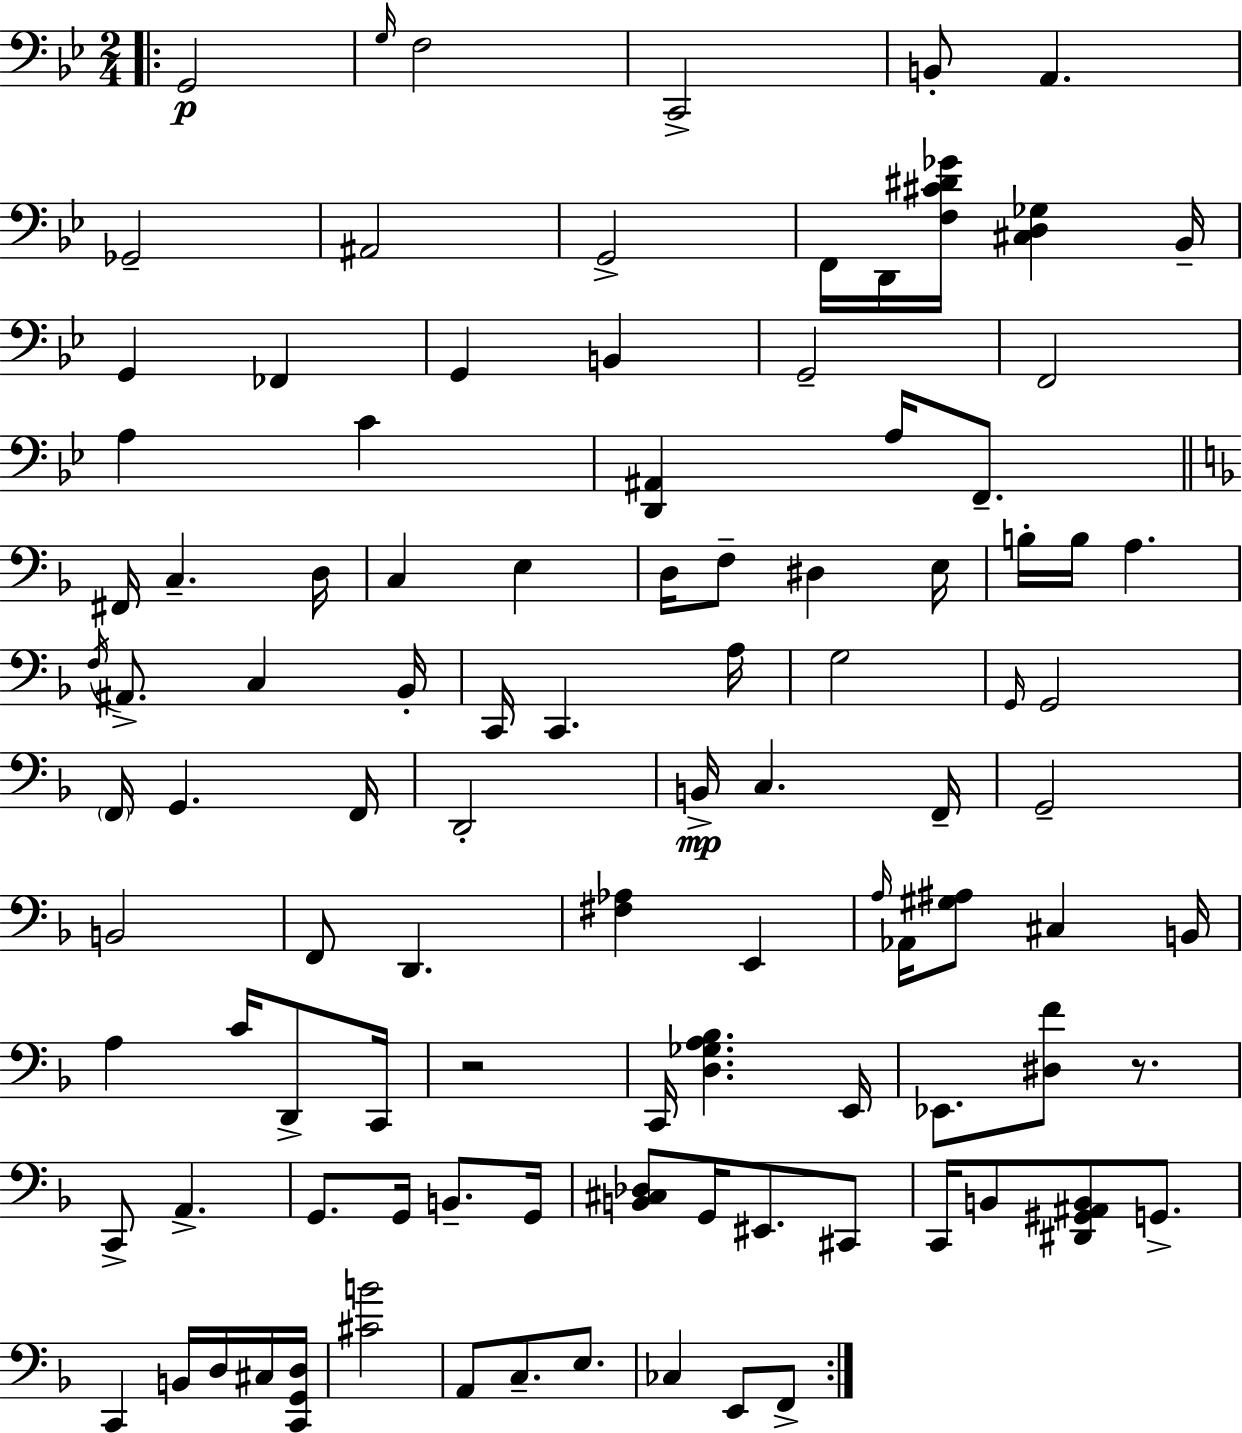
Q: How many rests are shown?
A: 2